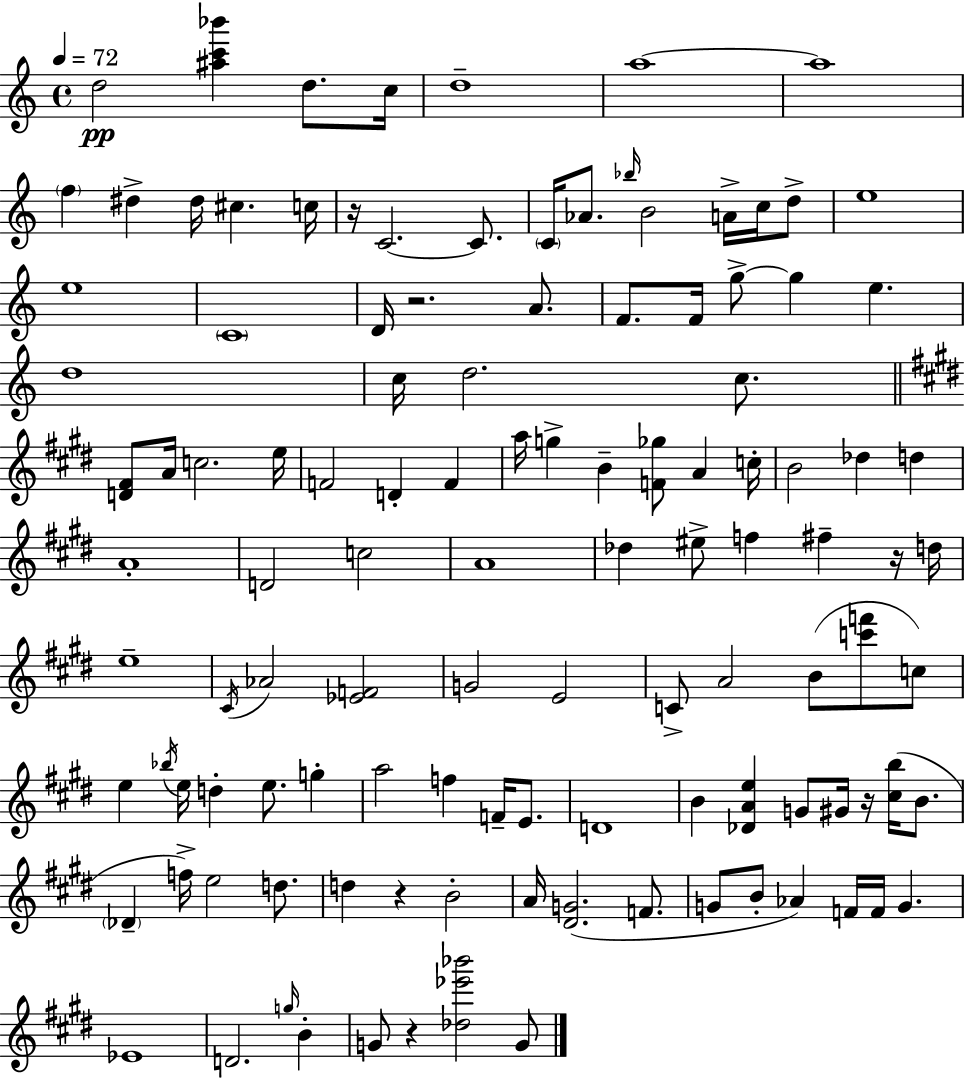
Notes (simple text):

D5/h [A#5,C6,Bb6]/q D5/e. C5/s D5/w A5/w A5/w F5/q D#5/q D#5/s C#5/q. C5/s R/s C4/h. C4/e. C4/s Ab4/e. {Bb5/s} B4/h A4/s C5/s D5/e E5/w E5/w C4/w D4/s R/h. A4/e. F4/e. F4/s G5/e G5/q E5/q. D5/w C5/s D5/h. C5/e. [D4,F#4]/e A4/s C5/h. E5/s F4/h D4/q F4/q A5/s G5/q B4/q [F4,Gb5]/e A4/q C5/s B4/h Db5/q D5/q A4/w D4/h C5/h A4/w Db5/q E#5/e F5/q F#5/q R/s D5/s E5/w {C#4/s} Ab4/h [Eb4,F4]/h G4/h E4/h C4/e A4/h B4/e [C6,F6]/e C5/e E5/q {Bb5/s} E5/s D5/q E5/e. G5/q A5/h F5/q F4/s E4/e. D4/w B4/q [Db4,A4,E5]/q G4/e G#4/s R/s [C#5,B5]/s B4/e. Db4/q F5/s E5/h D5/e. D5/q R/q B4/h A4/s [D#4,G4]/h. F4/e. G4/e B4/e Ab4/q F4/s F4/s G4/q. Eb4/w D4/h. {G5/s} B4/q G4/e R/q [Db5,Eb6,Bb6]/h G4/e